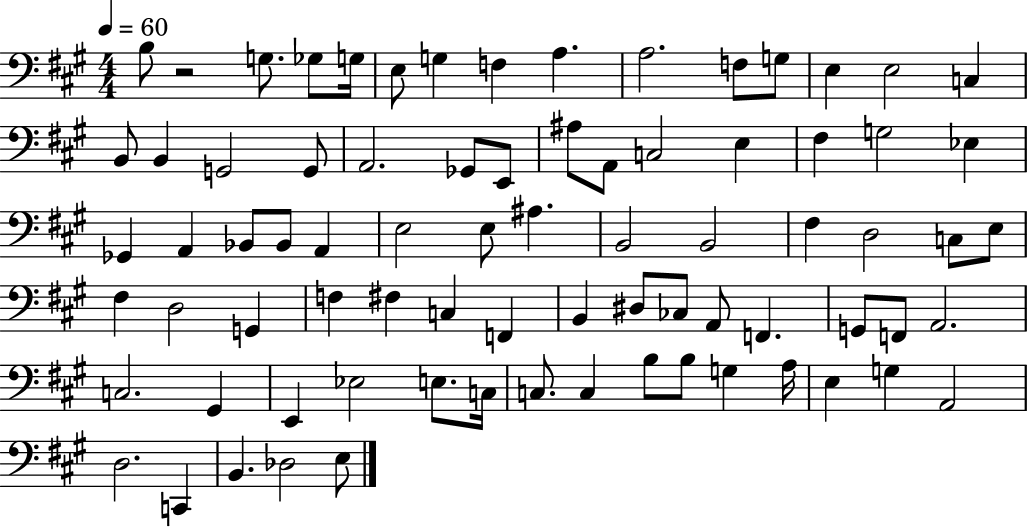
X:1
T:
M:4/4
L:1/8
Q:1/4=60
K:A clef=bass
B, z4 =G,3/2 _G, =G,/2 | E, =G,2 =F,2 A,3 | A,6 =F, =G, | E,2 E,4 =C,2 |
B,, B,,2 =G,,4 =G,, | A,,6 _G,, E,, | ^A, =A,, =C,4 E,2 | F,2 =G,4 _E,2 |
_G,,2 A,,2 _B,, _B,, A,,2 | E,4 E, ^A,3 | B,,4 B,,4 | F,2 D,4 =C, E, |
F,2 D,4 =G,,2 | =F,2 ^F,2 =C,2 =F,,2 | B,,2 ^D, _C, A,, =F,,3 | =G,, =F,, A,,6 |
=C,6 G,,2 | E,,2 _E,4 =E,3/2 =C,/2 | =C,3/2 =C,2 B, B, =G,2 A,/2 | E,2 =G,2 A,,4 |
D,6 =C,,2 | B,,3 _D,4 E, |]